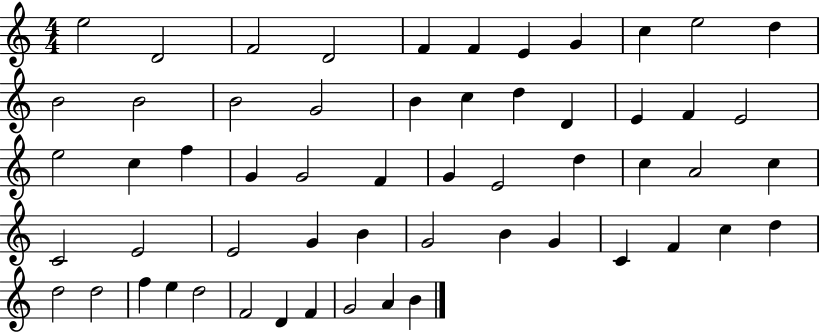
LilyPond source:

{
  \clef treble
  \numericTimeSignature
  \time 4/4
  \key c \major
  e''2 d'2 | f'2 d'2 | f'4 f'4 e'4 g'4 | c''4 e''2 d''4 | \break b'2 b'2 | b'2 g'2 | b'4 c''4 d''4 d'4 | e'4 f'4 e'2 | \break e''2 c''4 f''4 | g'4 g'2 f'4 | g'4 e'2 d''4 | c''4 a'2 c''4 | \break c'2 e'2 | e'2 g'4 b'4 | g'2 b'4 g'4 | c'4 f'4 c''4 d''4 | \break d''2 d''2 | f''4 e''4 d''2 | f'2 d'4 f'4 | g'2 a'4 b'4 | \break \bar "|."
}